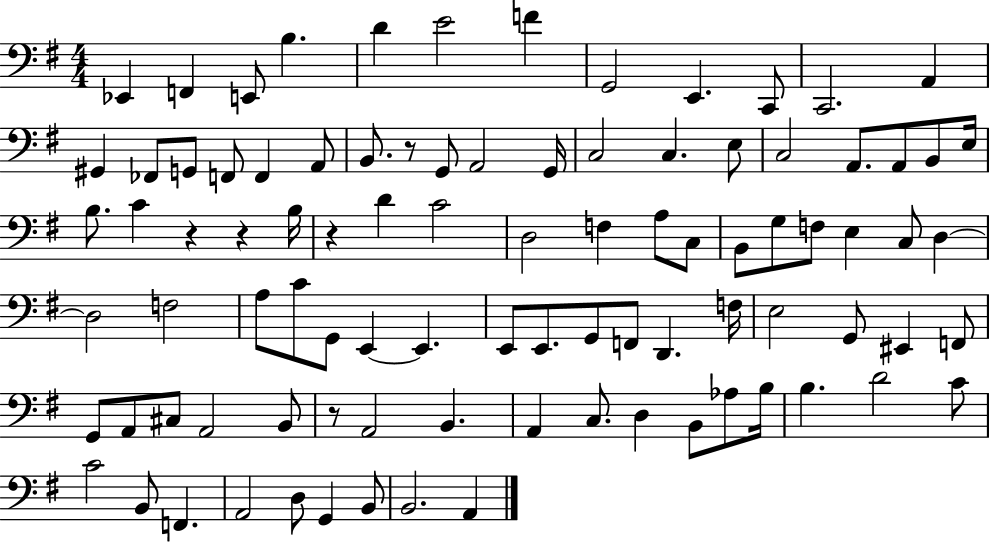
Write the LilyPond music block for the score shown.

{
  \clef bass
  \numericTimeSignature
  \time 4/4
  \key g \major
  ees,4 f,4 e,8 b4. | d'4 e'2 f'4 | g,2 e,4. c,8 | c,2. a,4 | \break gis,4 fes,8 g,8 f,8 f,4 a,8 | b,8. r8 g,8 a,2 g,16 | c2 c4. e8 | c2 a,8. a,8 b,8 e16 | \break b8. c'4 r4 r4 b16 | r4 d'4 c'2 | d2 f4 a8 c8 | b,8 g8 f8 e4 c8 d4~ | \break d2 f2 | a8 c'8 g,8 e,4~ e,4. | e,8 e,8. g,8 f,8 d,4. f16 | e2 g,8 eis,4 f,8 | \break g,8 a,8 cis8 a,2 b,8 | r8 a,2 b,4. | a,4 c8. d4 b,8 aes8 b16 | b4. d'2 c'8 | \break c'2 b,8 f,4. | a,2 d8 g,4 b,8 | b,2. a,4 | \bar "|."
}